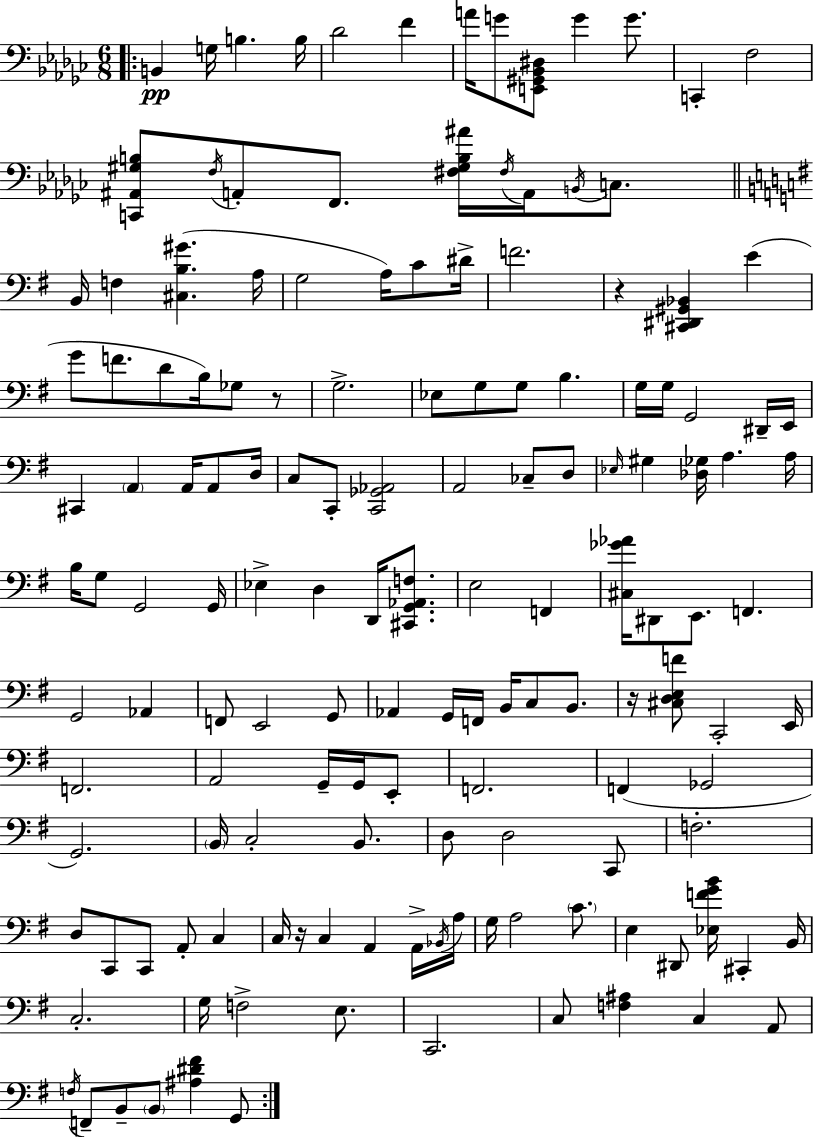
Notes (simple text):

B2/q G3/s B3/q. B3/s Db4/h F4/q A4/s G4/e [E2,G#2,Bb2,D#3]/e G4/q G4/e. C2/q F3/h [C2,A#2,G#3,B3]/e {F3/s} A2/e F2/e. [F#3,G#3,B3,A#4]/s {F#3/s} A2/s {B2/s} C3/e. B2/s F3/q [C#3,B3,G#4]/q. A3/s G3/h A3/s C4/e D#4/s F4/h. R/q [C#2,D#2,G#2,Bb2]/q E4/q G4/e F4/e. D4/e B3/s Gb3/e R/e G3/h. Eb3/e G3/e G3/e B3/q. G3/s G3/s G2/h D#2/s E2/s C#2/q A2/q A2/s A2/e D3/s C3/e C2/e [C2,Gb2,Ab2]/h A2/h Cb3/e D3/e {Eb3/s} G#3/q [Db3,Gb3]/s A3/q. A3/s B3/s G3/e G2/h G2/s Eb3/q D3/q D2/s [C#2,G2,Ab2,F3]/e. E3/h F2/q [C#3,Gb4,Ab4]/s D#2/e E2/e. F2/q. G2/h Ab2/q F2/e E2/h G2/e Ab2/q G2/s F2/s B2/s C3/e B2/e. R/s [C#3,D3,E3,F4]/e C2/h E2/s F2/h. A2/h G2/s G2/s E2/e F2/h. F2/q Gb2/h G2/h. B2/s C3/h B2/e. D3/e D3/h C2/e F3/h. D3/e C2/e C2/e A2/e C3/q C3/s R/s C3/q A2/q A2/s {Bb2/s} A3/s G3/s A3/h C4/e. E3/q D#2/e [Eb3,F4,G4,B4]/s C#2/q B2/s C3/h. G3/s F3/h E3/e. C2/h. C3/e [F3,A#3]/q C3/q A2/e {F3/s} F2/e B2/e B2/e [A#3,D#4,F#4]/q G2/e